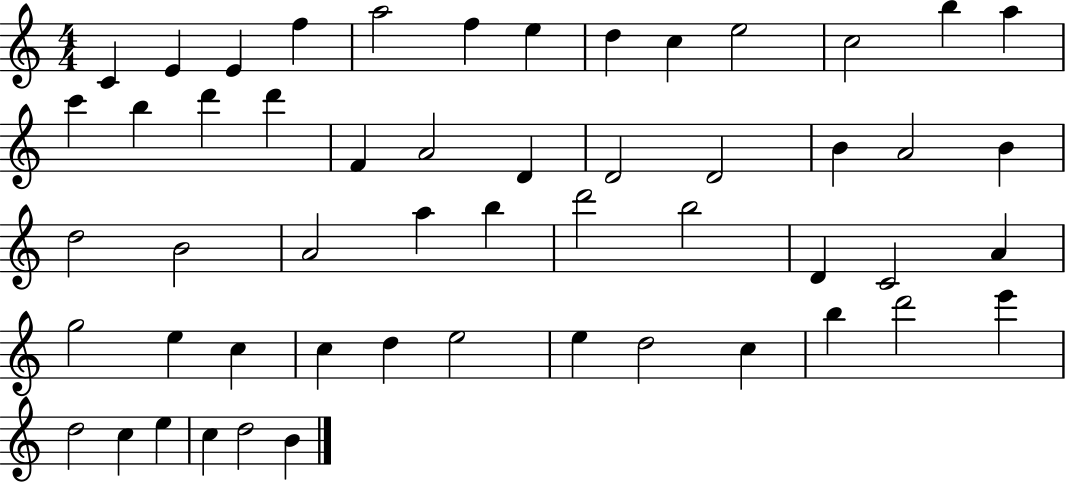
{
  \clef treble
  \numericTimeSignature
  \time 4/4
  \key c \major
  c'4 e'4 e'4 f''4 | a''2 f''4 e''4 | d''4 c''4 e''2 | c''2 b''4 a''4 | \break c'''4 b''4 d'''4 d'''4 | f'4 a'2 d'4 | d'2 d'2 | b'4 a'2 b'4 | \break d''2 b'2 | a'2 a''4 b''4 | d'''2 b''2 | d'4 c'2 a'4 | \break g''2 e''4 c''4 | c''4 d''4 e''2 | e''4 d''2 c''4 | b''4 d'''2 e'''4 | \break d''2 c''4 e''4 | c''4 d''2 b'4 | \bar "|."
}